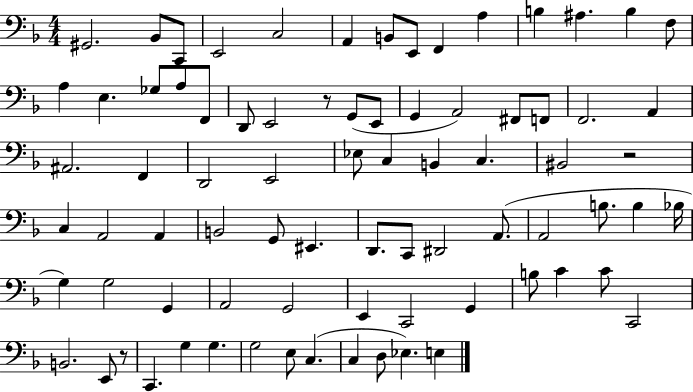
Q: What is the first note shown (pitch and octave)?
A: G#2